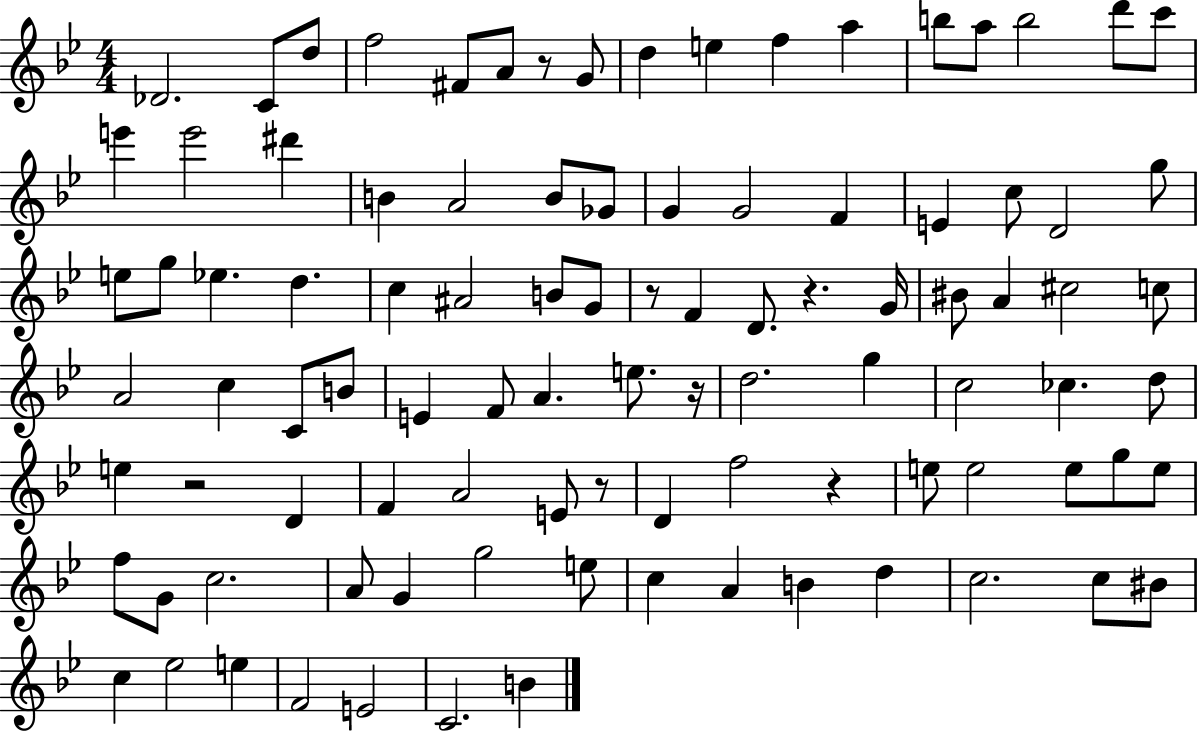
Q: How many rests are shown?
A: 7